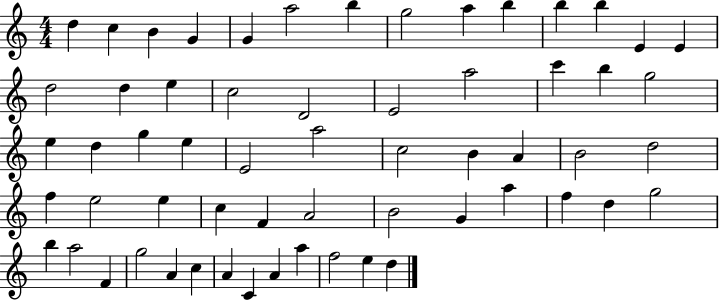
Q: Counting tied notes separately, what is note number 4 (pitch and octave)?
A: G4